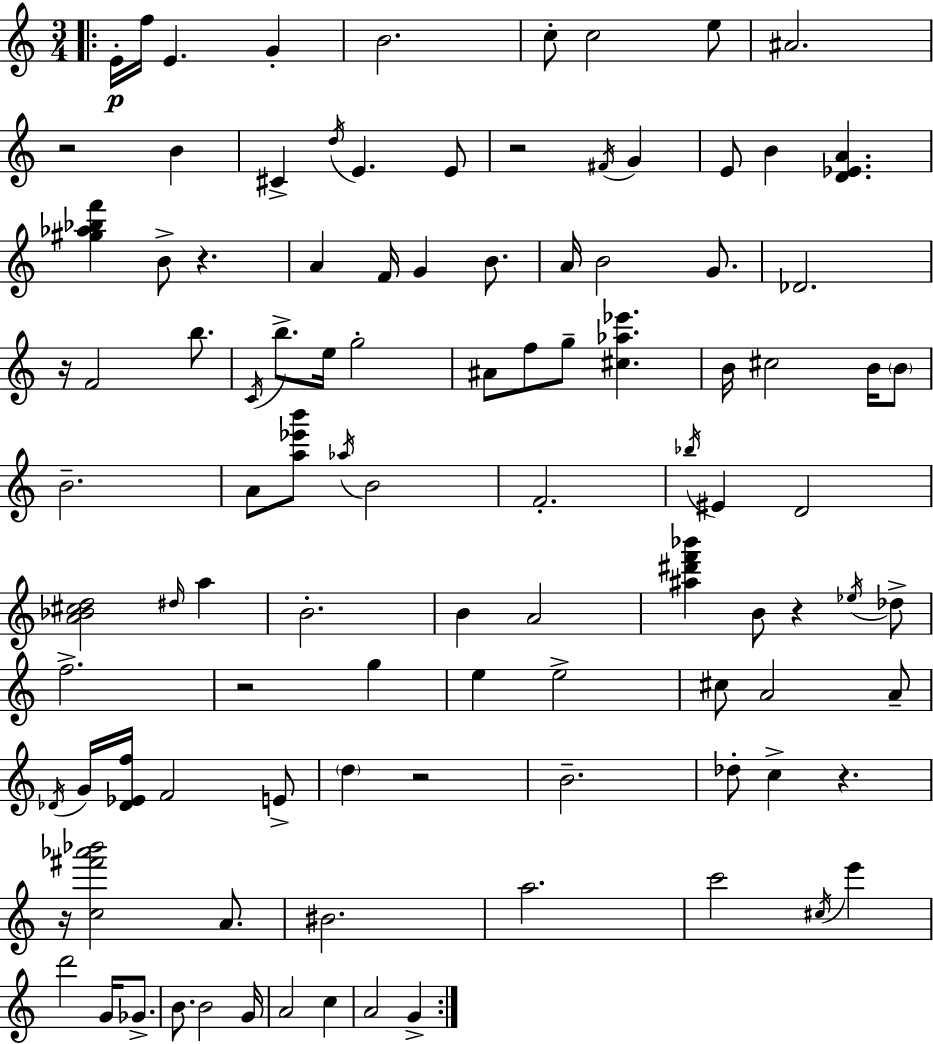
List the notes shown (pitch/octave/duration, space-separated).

E4/s F5/s E4/q. G4/q B4/h. C5/e C5/h E5/e A#4/h. R/h B4/q C#4/q {D5/s} E4/q. E4/e R/h {F#4/s} G4/q E4/e B4/q [D4,Eb4,A4]/q. [G#5,Ab5,Bb5,F6]/q B4/e R/q. A4/q F4/s G4/q B4/e. A4/s B4/h G4/e. Db4/h. R/s F4/h B5/e. {C4/s} B5/e. E5/s G5/h A#4/e F5/e G5/e [C#5,Ab5,Eb6]/q. B4/s C#5/h B4/s B4/e B4/h. A4/e [A5,Eb6,B6]/e {Ab5/s} B4/h F4/h. {Bb5/s} E#4/q D4/h [A4,Bb4,C#5,D5]/h {D#5/s} A5/q B4/h. B4/q A4/h [A#5,D#6,F6,Bb6]/q B4/e R/q {Eb5/s} Db5/e F5/h. R/h G5/q E5/q E5/h C#5/e A4/h A4/e {Db4/s} G4/s [Db4,Eb4,F5]/s F4/h E4/e D5/q R/h B4/h. Db5/e C5/q R/q. R/s [C5,F#6,Ab6,Bb6]/h A4/e. B#4/h. A5/h. C6/h {C#5/s} E6/q D6/h G4/s Gb4/e. B4/e. B4/h G4/s A4/h C5/q A4/h G4/q